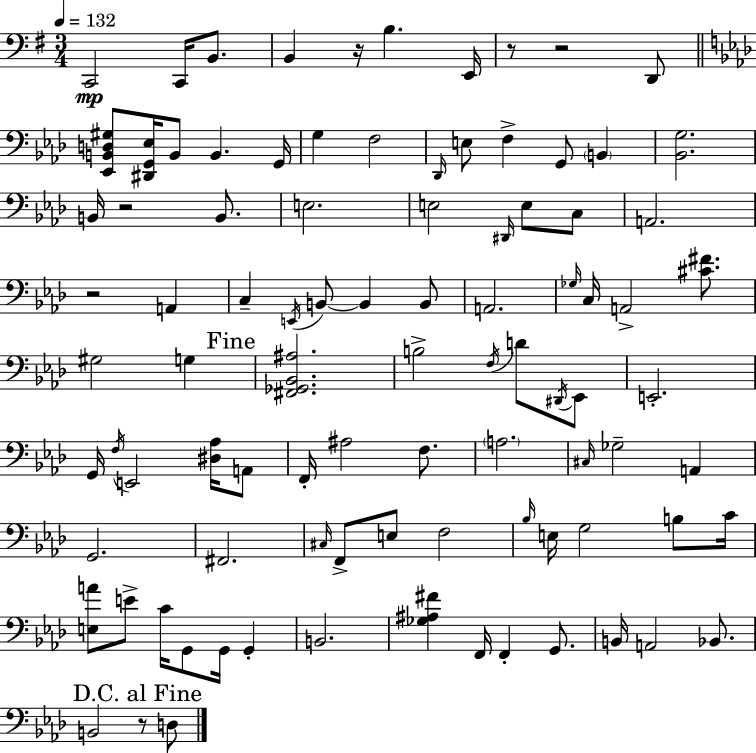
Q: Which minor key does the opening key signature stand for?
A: E minor